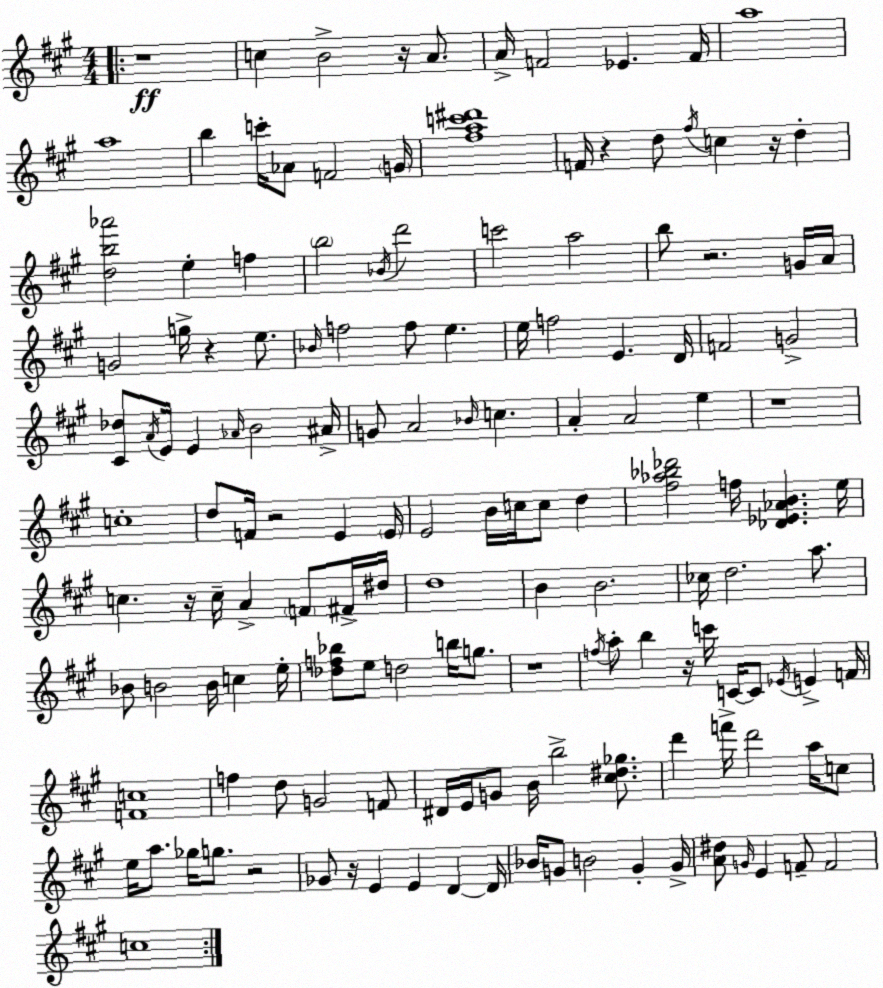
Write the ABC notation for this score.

X:1
T:
M:4/4
L:1/8
K:A
|: !ff!z8 | =c2 !accent!B4 z/2 A3/2 | !accent!A/2 =F4 _E3 =F/2 | a8 |
a8 | b2 .=c'/2 _A =F4 =G/2 | [fa=c'^d']8 | =F/2 z2 d {/^f/2} =c2 z/2 .d2 |
[db_a']4 .e2 =f2 | b4 {/_B/2} d'4 | =c'4 a4 | b z6 =G/2 A/2 |
=G4 !accent!=g/2 z2 e3/2 | {_B/2} =f4 =f e3 | e/2 =f4 E3 D/2 | =F4 !accent!=G4 |
[C_d] {/A/2} E/2 E2 {_A/2} B4 !accent!^A/2 | =G A4 {_B/2} =c3 | .A2 A4 e2 | z8 |
.=c8 | d =F/2 z4 E2 E/2 | E4 B/2 =c/2 =c d2 | [f_a_b_d']4 =f/2 [_D_E_A=B]3 =e/2 |
=c3 z/2 !tenuto!=c/2 !accent!A2 =F !accent!^F/2 ^d/2 | d8 | B2 B6 | _c/2 d6 a3/2 |
_B =B4 =B/2 =c2 .e/2 | [_d=f_b] e =d4 =b/2 =g3/2 | z8 | {/=f/2} .a b2 z/2 =c'/2 =C/2- =C {/_E/2} !accent!=E2 =F/2 |
[=F=c]8 | =f2 d =G4 =F | ^D/2 E/2 =G B/2 !accent!b4 [c^d_g]3/2 | d'2 !accent!=f'/2 d'4 a/2 =c |
e/2 a3/2 _g/2 =g3/2 z4 | _G z/2 E2 E2 D2- D/2 | _B/2 =G =B4 .=G2 !accent!=G/2 | [A^d] {=G/2} E2 !tenuto!=F =F4 |
=c8 :|